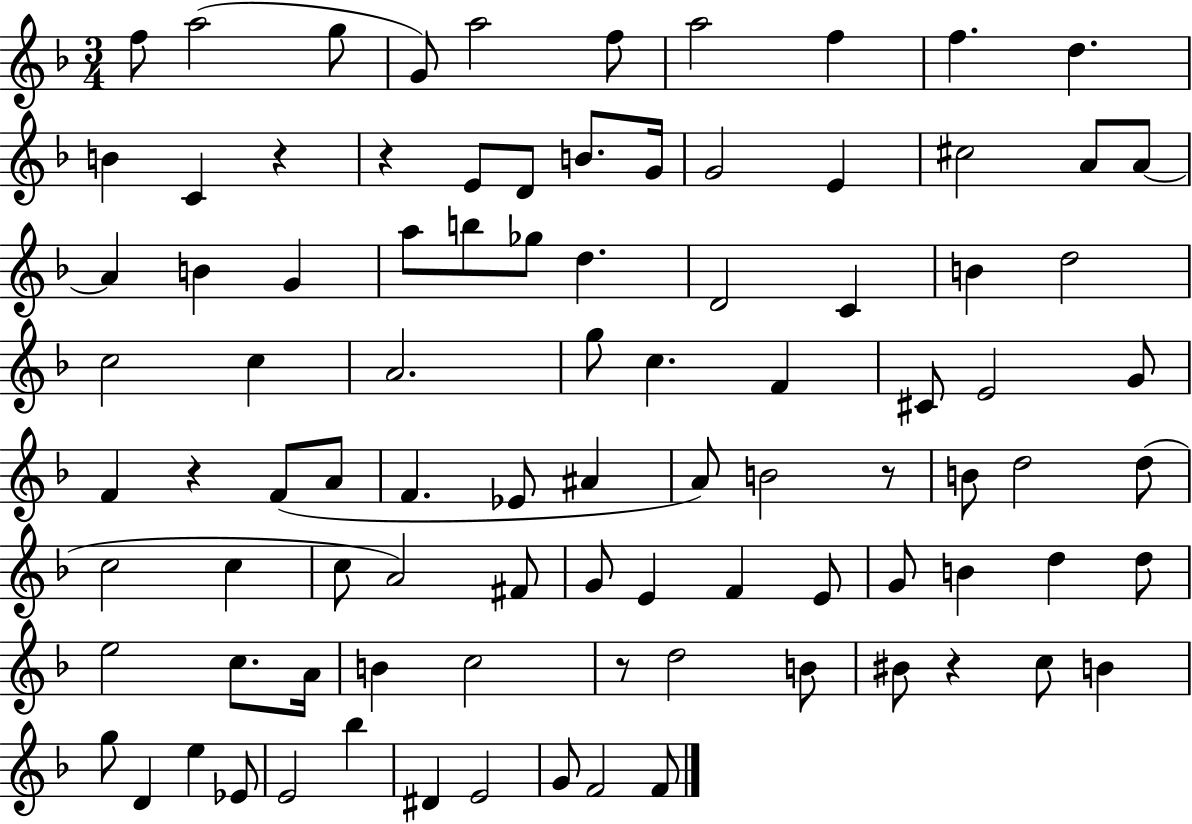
F5/e A5/h G5/e G4/e A5/h F5/e A5/h F5/q F5/q. D5/q. B4/q C4/q R/q R/q E4/e D4/e B4/e. G4/s G4/h E4/q C#5/h A4/e A4/e A4/q B4/q G4/q A5/e B5/e Gb5/e D5/q. D4/h C4/q B4/q D5/h C5/h C5/q A4/h. G5/e C5/q. F4/q C#4/e E4/h G4/e F4/q R/q F4/e A4/e F4/q. Eb4/e A#4/q A4/e B4/h R/e B4/e D5/h D5/e C5/h C5/q C5/e A4/h F#4/e G4/e E4/q F4/q E4/e G4/e B4/q D5/q D5/e E5/h C5/e. A4/s B4/q C5/h R/e D5/h B4/e B#4/e R/q C5/e B4/q G5/e D4/q E5/q Eb4/e E4/h Bb5/q D#4/q E4/h G4/e F4/h F4/e